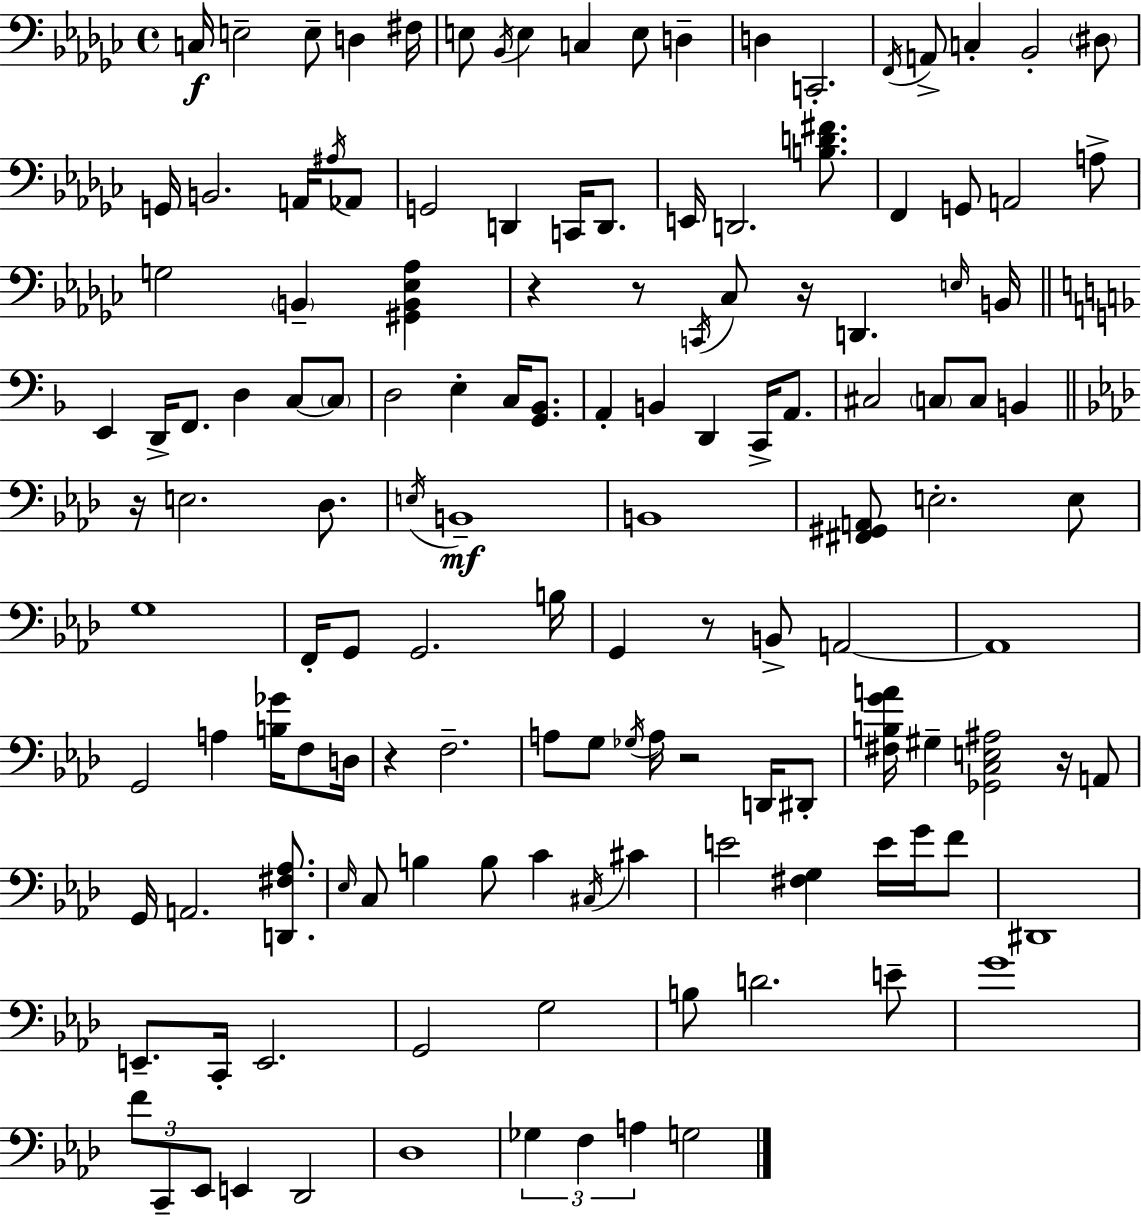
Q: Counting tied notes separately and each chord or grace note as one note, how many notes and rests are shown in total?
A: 137